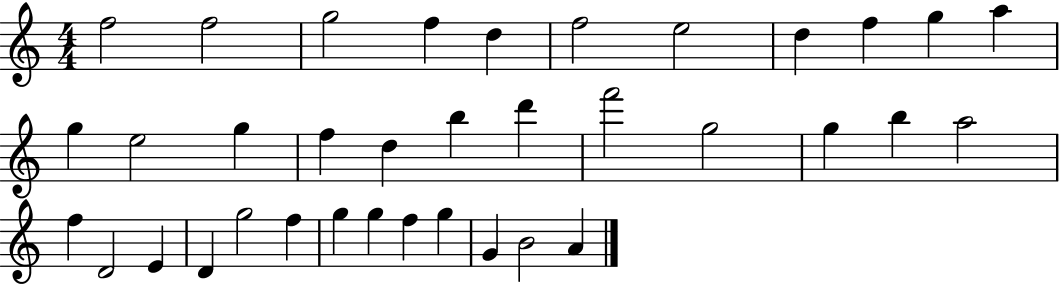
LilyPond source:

{
  \clef treble
  \numericTimeSignature
  \time 4/4
  \key c \major
  f''2 f''2 | g''2 f''4 d''4 | f''2 e''2 | d''4 f''4 g''4 a''4 | \break g''4 e''2 g''4 | f''4 d''4 b''4 d'''4 | f'''2 g''2 | g''4 b''4 a''2 | \break f''4 d'2 e'4 | d'4 g''2 f''4 | g''4 g''4 f''4 g''4 | g'4 b'2 a'4 | \break \bar "|."
}